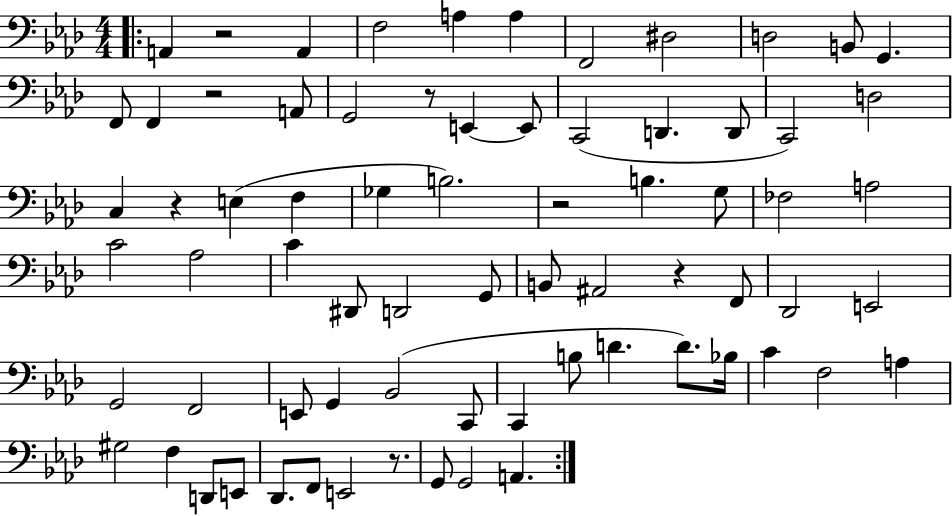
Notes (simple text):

A2/q R/h A2/q F3/h A3/q A3/q F2/h D#3/h D3/h B2/e G2/q. F2/e F2/q R/h A2/e G2/h R/e E2/q E2/e C2/h D2/q. D2/e C2/h D3/h C3/q R/q E3/q F3/q Gb3/q B3/h. R/h B3/q. G3/e Fb3/h A3/h C4/h Ab3/h C4/q D#2/e D2/h G2/e B2/e A#2/h R/q F2/e Db2/h E2/h G2/h F2/h E2/e G2/q Bb2/h C2/e C2/q B3/e D4/q. D4/e. Bb3/s C4/q F3/h A3/q G#3/h F3/q D2/e E2/e Db2/e. F2/e E2/h R/e. G2/e G2/h A2/q.